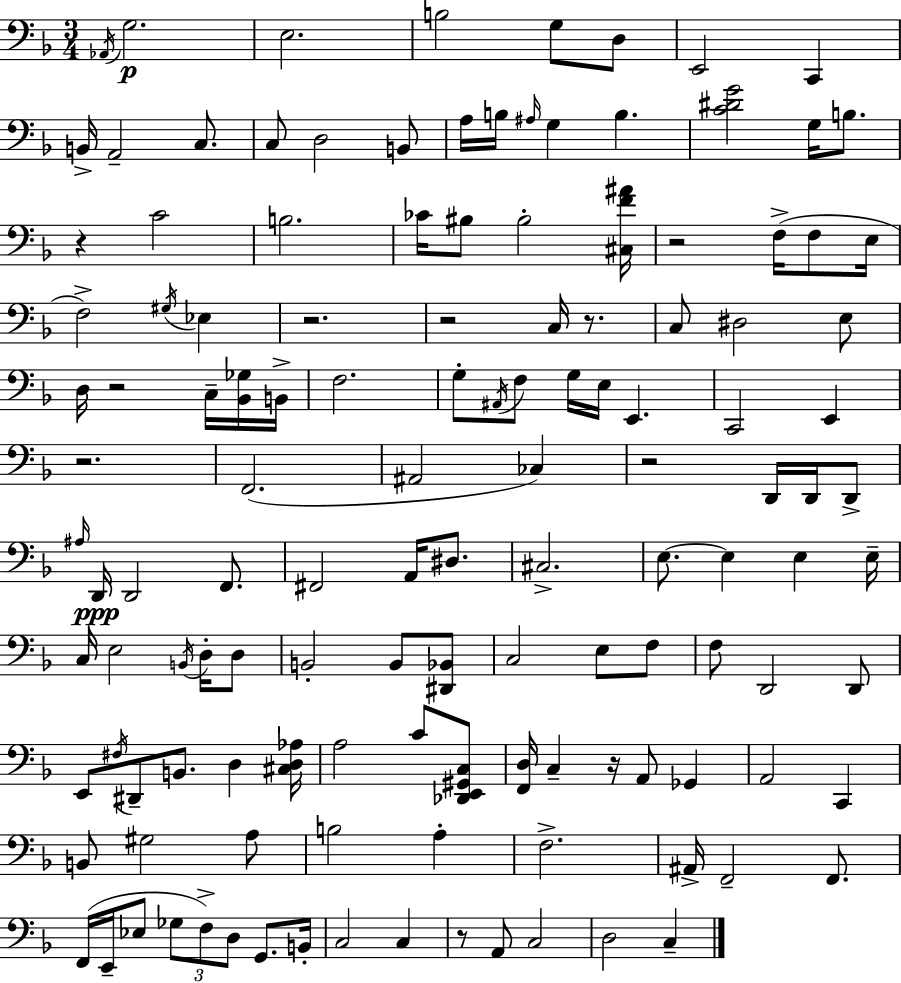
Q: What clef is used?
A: bass